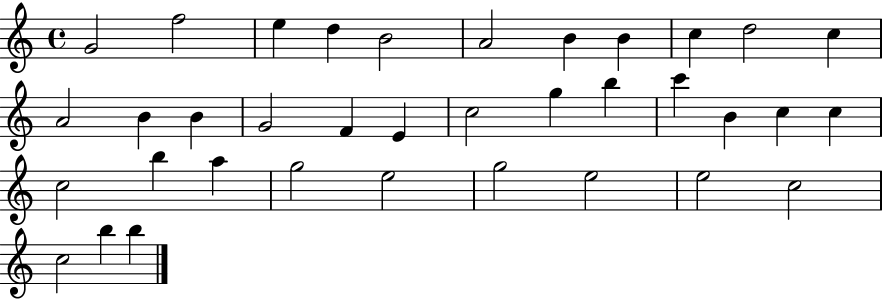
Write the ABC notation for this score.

X:1
T:
M:C
L:1/8
K:C
G4 f4 | e2 d2 B4 | A4 B2 B2 | c2 d4 c2 |
A4 B2 B2 | G4 F2 E2 | c4 g2 b2 | c'2 B2 c2 c2 |
c4 b2 a2 | g4 e4 | g4 e4 | e4 c4 |
c4 b2 b2 |]